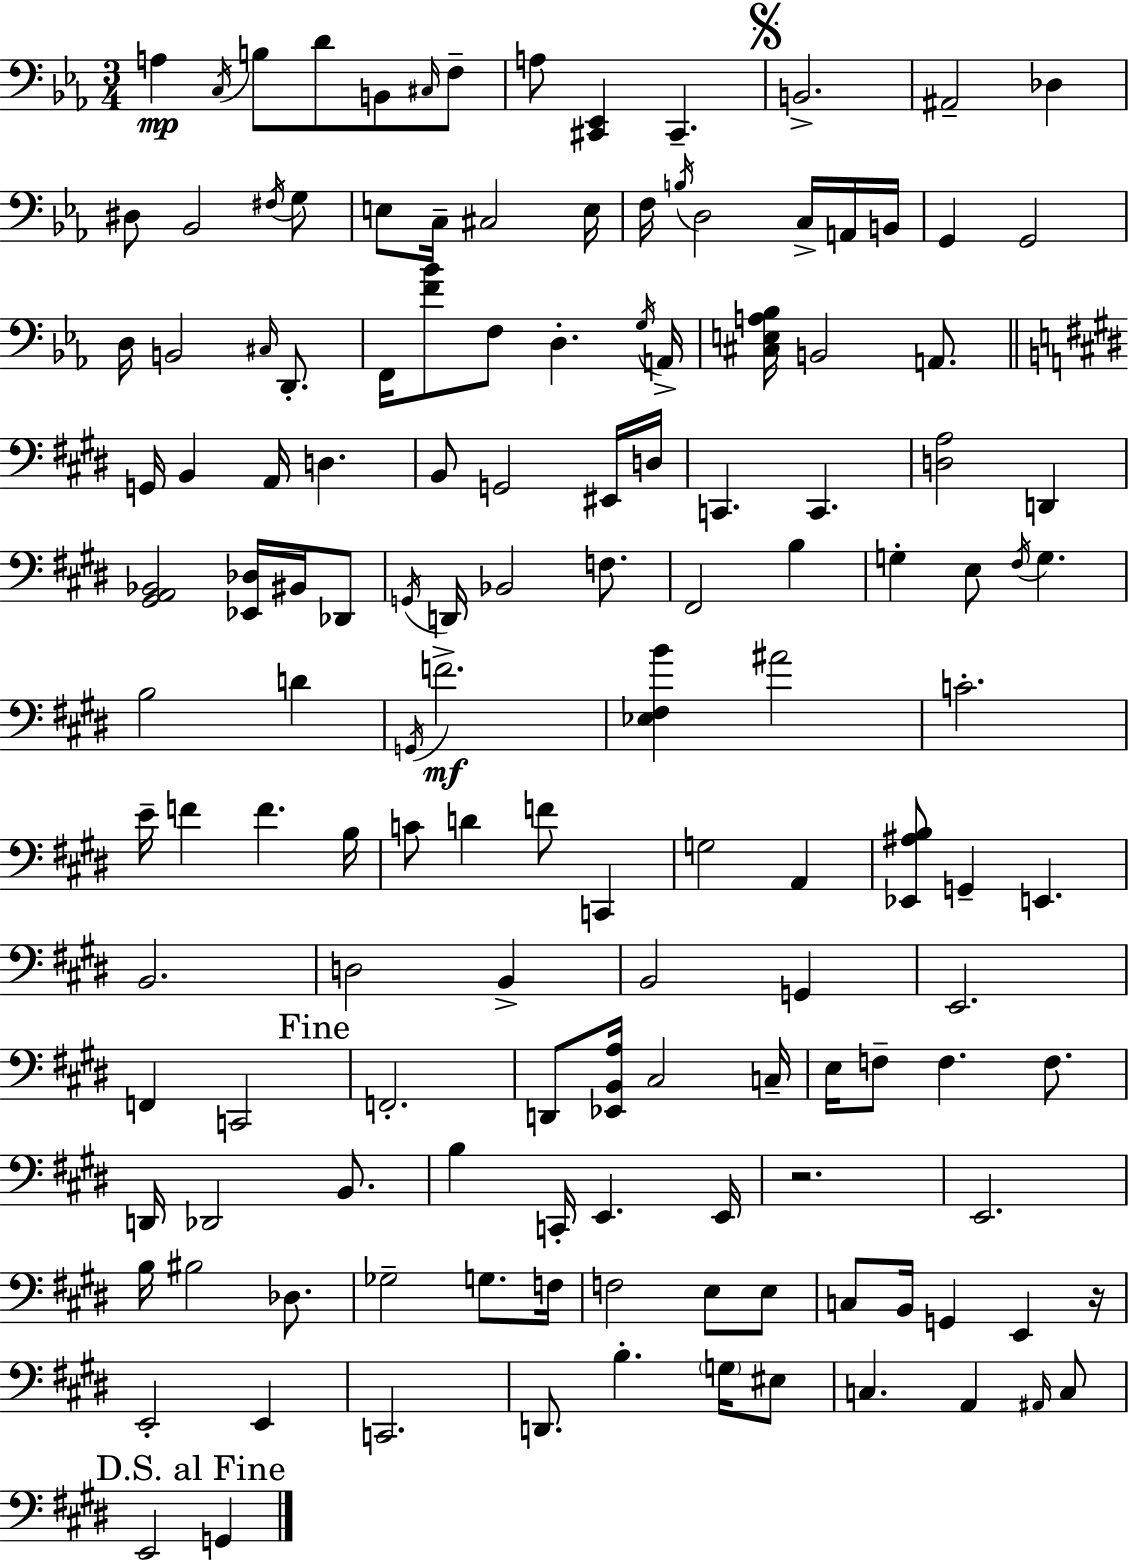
X:1
T:
M:3/4
L:1/8
K:Eb clef=bass
!mp!=A,2 {/C,/2} =B, D =B,, {^C,/2} !tenuto!F, | =A, [^C,,E,,]2 !tenuto!^C,,3 !segno!| !accent!=B,,6 | !tenuto!^A,,4 _D,2 |
^D, B,,4 {/^F,/2} G, | =E, !tenuto!C,/2 ^C,4 =E,/2 | F,/2 {/=B,/2} D,4 !accent!C,/2 =A,,/2 =B,,/2 | G,,2 G,,4 |
D,/2 =B,,4 {^C,/2} .D,,3/2 | F,,/2 [FB] F, .D,3 {/G,/2} !accent!=A,,/2 | [^C,=E,=A,B,]/2 =B,,4 =A,,3/2 ||
K:E clef=bass
=G,,/2 B,,2 A,,/2 =D,3 | B,, =G,,4 ^E,,/2 =D,/2 | =C,,3 =C,,3 | [=D,A,]4 =D,,2 |
[G,,A,,_B,,]4 [_E,,_D,]/2 ^B,,/2 _D,, | {/=G,,/2} =D,,/2 _B,,4 =F,3/2 | F,,4 B,2 | .=G,2 E, {/F,/2} =G,3 |
B,4 =D2 | {/=G,,/2} !mf!!accent!=F6 | [_E,F,B]2 ^A4 | .=C6 |
!tenuto!E/2 =F2 =F3 B,/2 | =C =D2 =F =C,,2 | =G,4 A,,2 | [_E,,^A,B,] !tenuto!=G,,2 =E,,3 |
B,,6 | =D,4 !accent!B,,2 | B,,4 =G,,2 | E,,6 |
=F,,2 =C,,4 "^Fine"| .=F,,6 | =D,, [_E,,B,,A,]/2 C,4 !tenuto!=C,/2 | E,/2 !tenuto!=F, =F,3 =F,3/2 |
=D,,/2 _D,,4 B,,3/2 | B,2 .=C,,/2 E,,3 E,,/2 | z6 | E,,6 |
B,/2 ^B,4 _D,3/2 | !tenuto!_G,4 =G,3/2 =F,/2 | =F,4 E, E, | =C, B,,/2 =G,,2 E,,2 z/2 |
.E,,4 E,,2 | =C,,6 | =D,,3/2 .B,3 =G,/2 ^E, | =C,3 A,,2 {^A,,/2} =C, |
E,,4 =G,,2 "^D.S. al Fine"|]